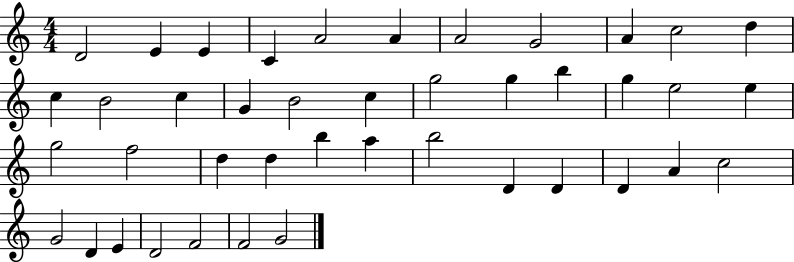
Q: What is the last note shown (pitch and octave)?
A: G4